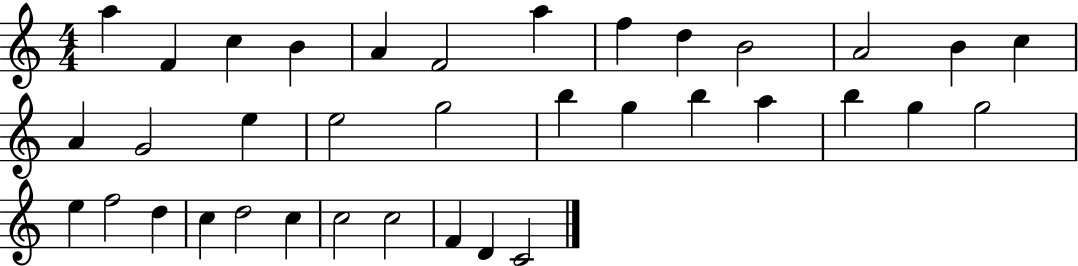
A5/q F4/q C5/q B4/q A4/q F4/h A5/q F5/q D5/q B4/h A4/h B4/q C5/q A4/q G4/h E5/q E5/h G5/h B5/q G5/q B5/q A5/q B5/q G5/q G5/h E5/q F5/h D5/q C5/q D5/h C5/q C5/h C5/h F4/q D4/q C4/h